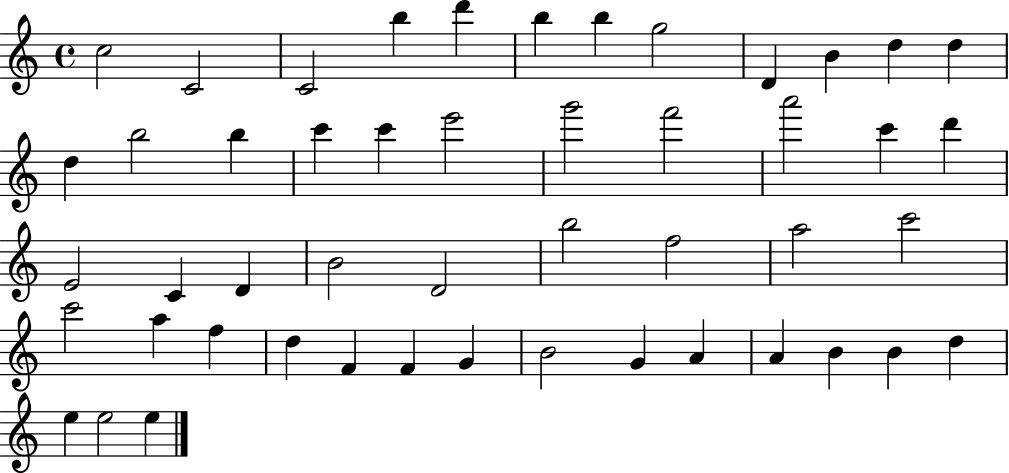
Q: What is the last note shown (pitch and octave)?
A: E5